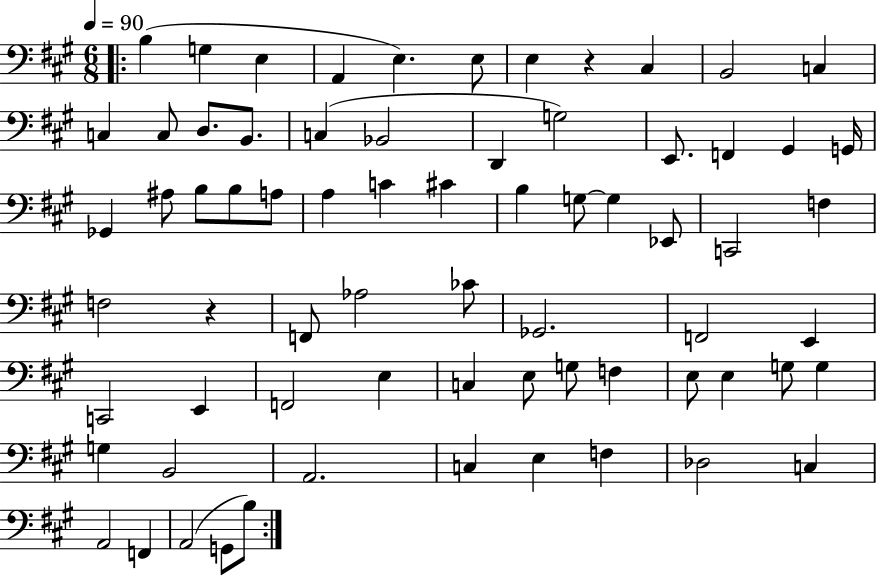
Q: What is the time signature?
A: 6/8